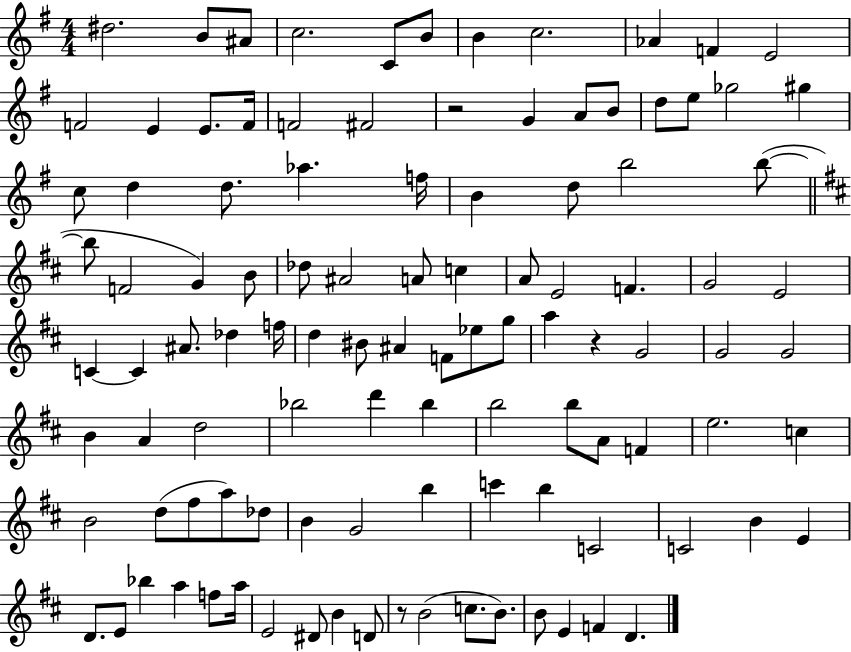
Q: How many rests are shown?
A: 3